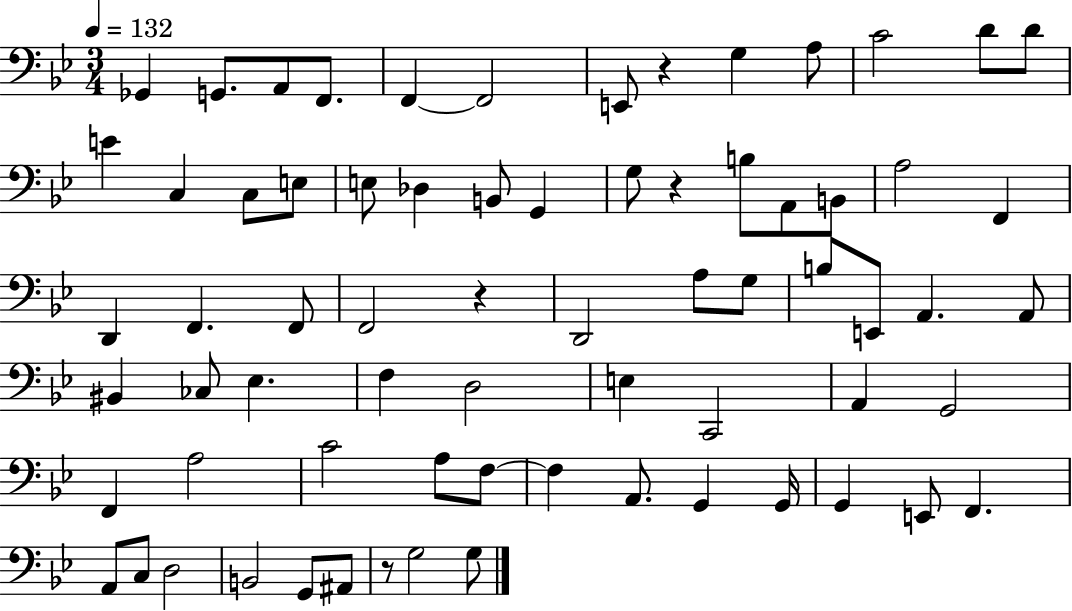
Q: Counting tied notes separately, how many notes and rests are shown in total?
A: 70